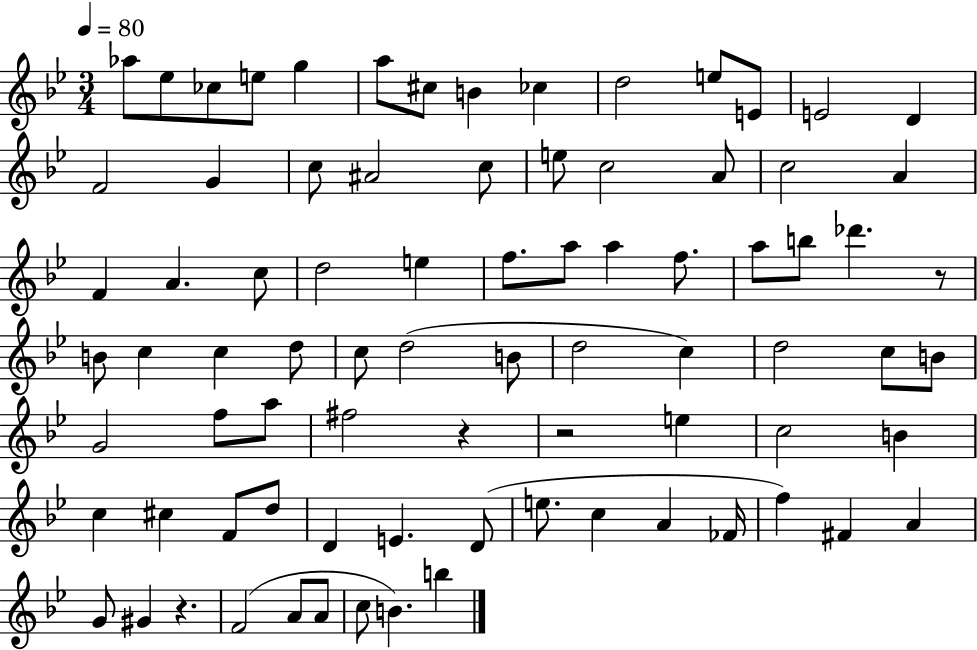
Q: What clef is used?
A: treble